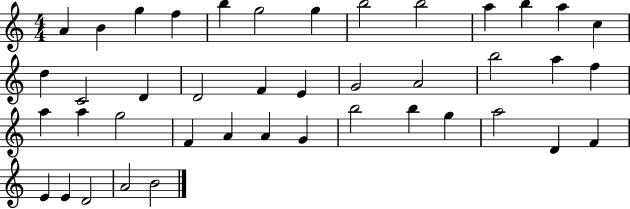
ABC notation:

X:1
T:
M:4/4
L:1/8
K:C
A2 B2 g2 f2 | b2 g4 g2 | b4 b4 | a2 b2 a2 c2 |
d2 C4 D2 | D4 F2 E2 | G4 A4 | b4 a2 f2 |
a2 a2 g4 | F2 A2 A2 G2 | b4 b2 g2 | a4 D2 F2 |
E2 E2 D4 | A4 B4 |]